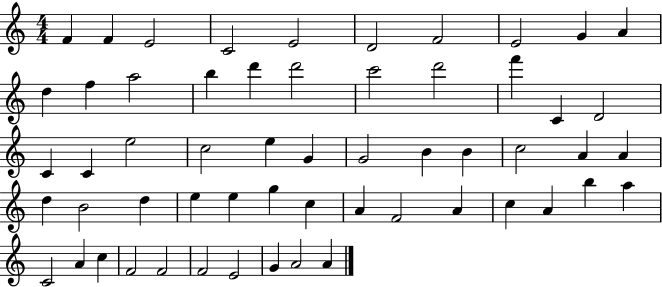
{
  \clef treble
  \numericTimeSignature
  \time 4/4
  \key c \major
  f'4 f'4 e'2 | c'2 e'2 | d'2 f'2 | e'2 g'4 a'4 | \break d''4 f''4 a''2 | b''4 d'''4 d'''2 | c'''2 d'''2 | f'''4 c'4 d'2 | \break c'4 c'4 e''2 | c''2 e''4 g'4 | g'2 b'4 b'4 | c''2 a'4 a'4 | \break d''4 b'2 d''4 | e''4 e''4 g''4 c''4 | a'4 f'2 a'4 | c''4 a'4 b''4 a''4 | \break c'2 a'4 c''4 | f'2 f'2 | f'2 e'2 | g'4 a'2 a'4 | \break \bar "|."
}